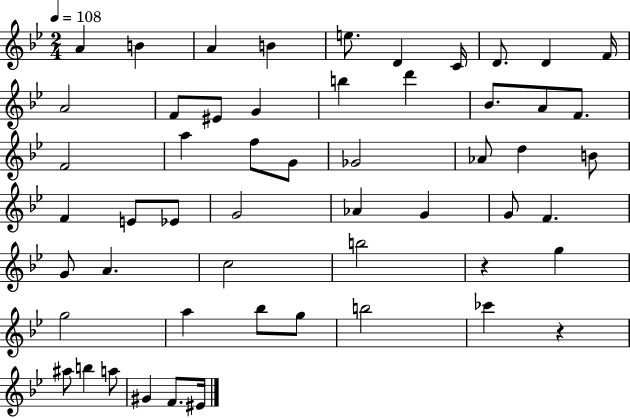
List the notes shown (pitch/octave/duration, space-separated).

A4/q B4/q A4/q B4/q E5/e. D4/q C4/s D4/e. D4/q F4/s A4/h F4/e E#4/e G4/q B5/q D6/q Bb4/e. A4/e F4/e. F4/h A5/q F5/e G4/e Gb4/h Ab4/e D5/q B4/e F4/q E4/e Eb4/e G4/h Ab4/q G4/q G4/e F4/q. G4/e A4/q. C5/h B5/h R/q G5/q G5/h A5/q Bb5/e G5/e B5/h Cb6/q R/q A#5/e B5/q A5/e G#4/q F4/e. E#4/s